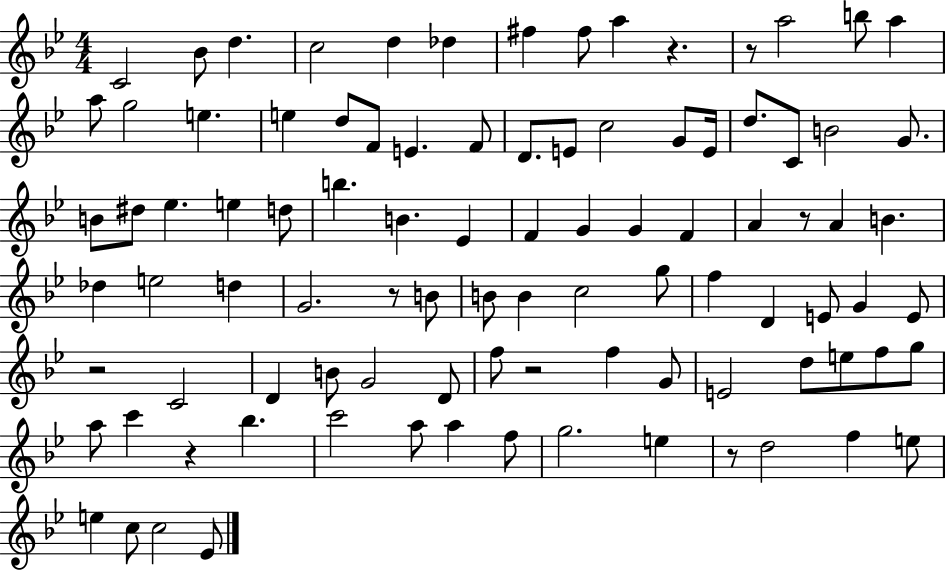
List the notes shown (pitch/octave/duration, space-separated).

C4/h Bb4/e D5/q. C5/h D5/q Db5/q F#5/q F#5/e A5/q R/q. R/e A5/h B5/e A5/q A5/e G5/h E5/q. E5/q D5/e F4/e E4/q. F4/e D4/e. E4/e C5/h G4/e E4/s D5/e. C4/e B4/h G4/e. B4/e D#5/e Eb5/q. E5/q D5/e B5/q. B4/q. Eb4/q F4/q G4/q G4/q F4/q A4/q R/e A4/q B4/q. Db5/q E5/h D5/q G4/h. R/e B4/e B4/e B4/q C5/h G5/e F5/q D4/q E4/e G4/q E4/e R/h C4/h D4/q B4/e G4/h D4/e F5/e R/h F5/q G4/e E4/h D5/e E5/e F5/e G5/e A5/e C6/q R/q Bb5/q. C6/h A5/e A5/q F5/e G5/h. E5/q R/e D5/h F5/q E5/e E5/q C5/e C5/h Eb4/e